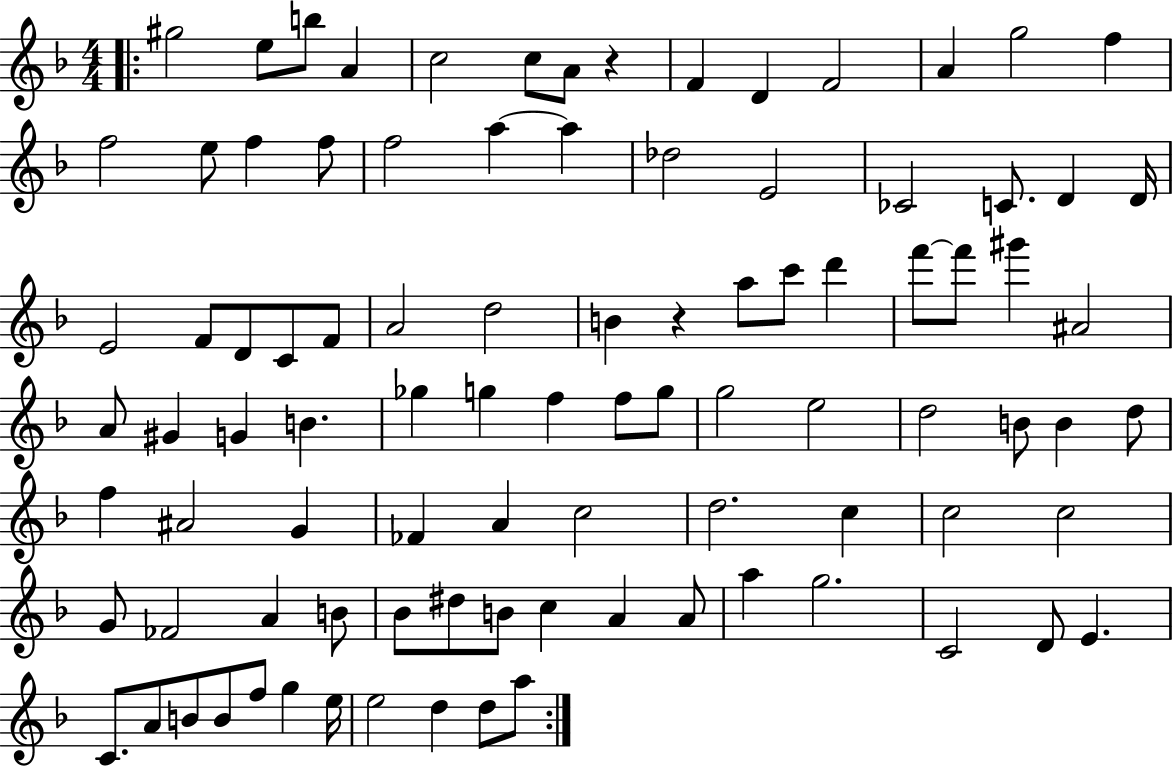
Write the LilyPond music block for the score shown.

{
  \clef treble
  \numericTimeSignature
  \time 4/4
  \key f \major
  \repeat volta 2 { \bar ".|:" gis''2 e''8 b''8 a'4 | c''2 c''8 a'8 r4 | f'4 d'4 f'2 | a'4 g''2 f''4 | \break f''2 e''8 f''4 f''8 | f''2 a''4~ a''4 | des''2 e'2 | ces'2 c'8. d'4 d'16 | \break e'2 f'8 d'8 c'8 f'8 | a'2 d''2 | b'4 r4 a''8 c'''8 d'''4 | f'''8~ f'''8 gis'''4 ais'2 | \break a'8 gis'4 g'4 b'4. | ges''4 g''4 f''4 f''8 g''8 | g''2 e''2 | d''2 b'8 b'4 d''8 | \break f''4 ais'2 g'4 | fes'4 a'4 c''2 | d''2. c''4 | c''2 c''2 | \break g'8 fes'2 a'4 b'8 | bes'8 dis''8 b'8 c''4 a'4 a'8 | a''4 g''2. | c'2 d'8 e'4. | \break c'8. a'8 b'8 b'8 f''8 g''4 e''16 | e''2 d''4 d''8 a''8 | }
}